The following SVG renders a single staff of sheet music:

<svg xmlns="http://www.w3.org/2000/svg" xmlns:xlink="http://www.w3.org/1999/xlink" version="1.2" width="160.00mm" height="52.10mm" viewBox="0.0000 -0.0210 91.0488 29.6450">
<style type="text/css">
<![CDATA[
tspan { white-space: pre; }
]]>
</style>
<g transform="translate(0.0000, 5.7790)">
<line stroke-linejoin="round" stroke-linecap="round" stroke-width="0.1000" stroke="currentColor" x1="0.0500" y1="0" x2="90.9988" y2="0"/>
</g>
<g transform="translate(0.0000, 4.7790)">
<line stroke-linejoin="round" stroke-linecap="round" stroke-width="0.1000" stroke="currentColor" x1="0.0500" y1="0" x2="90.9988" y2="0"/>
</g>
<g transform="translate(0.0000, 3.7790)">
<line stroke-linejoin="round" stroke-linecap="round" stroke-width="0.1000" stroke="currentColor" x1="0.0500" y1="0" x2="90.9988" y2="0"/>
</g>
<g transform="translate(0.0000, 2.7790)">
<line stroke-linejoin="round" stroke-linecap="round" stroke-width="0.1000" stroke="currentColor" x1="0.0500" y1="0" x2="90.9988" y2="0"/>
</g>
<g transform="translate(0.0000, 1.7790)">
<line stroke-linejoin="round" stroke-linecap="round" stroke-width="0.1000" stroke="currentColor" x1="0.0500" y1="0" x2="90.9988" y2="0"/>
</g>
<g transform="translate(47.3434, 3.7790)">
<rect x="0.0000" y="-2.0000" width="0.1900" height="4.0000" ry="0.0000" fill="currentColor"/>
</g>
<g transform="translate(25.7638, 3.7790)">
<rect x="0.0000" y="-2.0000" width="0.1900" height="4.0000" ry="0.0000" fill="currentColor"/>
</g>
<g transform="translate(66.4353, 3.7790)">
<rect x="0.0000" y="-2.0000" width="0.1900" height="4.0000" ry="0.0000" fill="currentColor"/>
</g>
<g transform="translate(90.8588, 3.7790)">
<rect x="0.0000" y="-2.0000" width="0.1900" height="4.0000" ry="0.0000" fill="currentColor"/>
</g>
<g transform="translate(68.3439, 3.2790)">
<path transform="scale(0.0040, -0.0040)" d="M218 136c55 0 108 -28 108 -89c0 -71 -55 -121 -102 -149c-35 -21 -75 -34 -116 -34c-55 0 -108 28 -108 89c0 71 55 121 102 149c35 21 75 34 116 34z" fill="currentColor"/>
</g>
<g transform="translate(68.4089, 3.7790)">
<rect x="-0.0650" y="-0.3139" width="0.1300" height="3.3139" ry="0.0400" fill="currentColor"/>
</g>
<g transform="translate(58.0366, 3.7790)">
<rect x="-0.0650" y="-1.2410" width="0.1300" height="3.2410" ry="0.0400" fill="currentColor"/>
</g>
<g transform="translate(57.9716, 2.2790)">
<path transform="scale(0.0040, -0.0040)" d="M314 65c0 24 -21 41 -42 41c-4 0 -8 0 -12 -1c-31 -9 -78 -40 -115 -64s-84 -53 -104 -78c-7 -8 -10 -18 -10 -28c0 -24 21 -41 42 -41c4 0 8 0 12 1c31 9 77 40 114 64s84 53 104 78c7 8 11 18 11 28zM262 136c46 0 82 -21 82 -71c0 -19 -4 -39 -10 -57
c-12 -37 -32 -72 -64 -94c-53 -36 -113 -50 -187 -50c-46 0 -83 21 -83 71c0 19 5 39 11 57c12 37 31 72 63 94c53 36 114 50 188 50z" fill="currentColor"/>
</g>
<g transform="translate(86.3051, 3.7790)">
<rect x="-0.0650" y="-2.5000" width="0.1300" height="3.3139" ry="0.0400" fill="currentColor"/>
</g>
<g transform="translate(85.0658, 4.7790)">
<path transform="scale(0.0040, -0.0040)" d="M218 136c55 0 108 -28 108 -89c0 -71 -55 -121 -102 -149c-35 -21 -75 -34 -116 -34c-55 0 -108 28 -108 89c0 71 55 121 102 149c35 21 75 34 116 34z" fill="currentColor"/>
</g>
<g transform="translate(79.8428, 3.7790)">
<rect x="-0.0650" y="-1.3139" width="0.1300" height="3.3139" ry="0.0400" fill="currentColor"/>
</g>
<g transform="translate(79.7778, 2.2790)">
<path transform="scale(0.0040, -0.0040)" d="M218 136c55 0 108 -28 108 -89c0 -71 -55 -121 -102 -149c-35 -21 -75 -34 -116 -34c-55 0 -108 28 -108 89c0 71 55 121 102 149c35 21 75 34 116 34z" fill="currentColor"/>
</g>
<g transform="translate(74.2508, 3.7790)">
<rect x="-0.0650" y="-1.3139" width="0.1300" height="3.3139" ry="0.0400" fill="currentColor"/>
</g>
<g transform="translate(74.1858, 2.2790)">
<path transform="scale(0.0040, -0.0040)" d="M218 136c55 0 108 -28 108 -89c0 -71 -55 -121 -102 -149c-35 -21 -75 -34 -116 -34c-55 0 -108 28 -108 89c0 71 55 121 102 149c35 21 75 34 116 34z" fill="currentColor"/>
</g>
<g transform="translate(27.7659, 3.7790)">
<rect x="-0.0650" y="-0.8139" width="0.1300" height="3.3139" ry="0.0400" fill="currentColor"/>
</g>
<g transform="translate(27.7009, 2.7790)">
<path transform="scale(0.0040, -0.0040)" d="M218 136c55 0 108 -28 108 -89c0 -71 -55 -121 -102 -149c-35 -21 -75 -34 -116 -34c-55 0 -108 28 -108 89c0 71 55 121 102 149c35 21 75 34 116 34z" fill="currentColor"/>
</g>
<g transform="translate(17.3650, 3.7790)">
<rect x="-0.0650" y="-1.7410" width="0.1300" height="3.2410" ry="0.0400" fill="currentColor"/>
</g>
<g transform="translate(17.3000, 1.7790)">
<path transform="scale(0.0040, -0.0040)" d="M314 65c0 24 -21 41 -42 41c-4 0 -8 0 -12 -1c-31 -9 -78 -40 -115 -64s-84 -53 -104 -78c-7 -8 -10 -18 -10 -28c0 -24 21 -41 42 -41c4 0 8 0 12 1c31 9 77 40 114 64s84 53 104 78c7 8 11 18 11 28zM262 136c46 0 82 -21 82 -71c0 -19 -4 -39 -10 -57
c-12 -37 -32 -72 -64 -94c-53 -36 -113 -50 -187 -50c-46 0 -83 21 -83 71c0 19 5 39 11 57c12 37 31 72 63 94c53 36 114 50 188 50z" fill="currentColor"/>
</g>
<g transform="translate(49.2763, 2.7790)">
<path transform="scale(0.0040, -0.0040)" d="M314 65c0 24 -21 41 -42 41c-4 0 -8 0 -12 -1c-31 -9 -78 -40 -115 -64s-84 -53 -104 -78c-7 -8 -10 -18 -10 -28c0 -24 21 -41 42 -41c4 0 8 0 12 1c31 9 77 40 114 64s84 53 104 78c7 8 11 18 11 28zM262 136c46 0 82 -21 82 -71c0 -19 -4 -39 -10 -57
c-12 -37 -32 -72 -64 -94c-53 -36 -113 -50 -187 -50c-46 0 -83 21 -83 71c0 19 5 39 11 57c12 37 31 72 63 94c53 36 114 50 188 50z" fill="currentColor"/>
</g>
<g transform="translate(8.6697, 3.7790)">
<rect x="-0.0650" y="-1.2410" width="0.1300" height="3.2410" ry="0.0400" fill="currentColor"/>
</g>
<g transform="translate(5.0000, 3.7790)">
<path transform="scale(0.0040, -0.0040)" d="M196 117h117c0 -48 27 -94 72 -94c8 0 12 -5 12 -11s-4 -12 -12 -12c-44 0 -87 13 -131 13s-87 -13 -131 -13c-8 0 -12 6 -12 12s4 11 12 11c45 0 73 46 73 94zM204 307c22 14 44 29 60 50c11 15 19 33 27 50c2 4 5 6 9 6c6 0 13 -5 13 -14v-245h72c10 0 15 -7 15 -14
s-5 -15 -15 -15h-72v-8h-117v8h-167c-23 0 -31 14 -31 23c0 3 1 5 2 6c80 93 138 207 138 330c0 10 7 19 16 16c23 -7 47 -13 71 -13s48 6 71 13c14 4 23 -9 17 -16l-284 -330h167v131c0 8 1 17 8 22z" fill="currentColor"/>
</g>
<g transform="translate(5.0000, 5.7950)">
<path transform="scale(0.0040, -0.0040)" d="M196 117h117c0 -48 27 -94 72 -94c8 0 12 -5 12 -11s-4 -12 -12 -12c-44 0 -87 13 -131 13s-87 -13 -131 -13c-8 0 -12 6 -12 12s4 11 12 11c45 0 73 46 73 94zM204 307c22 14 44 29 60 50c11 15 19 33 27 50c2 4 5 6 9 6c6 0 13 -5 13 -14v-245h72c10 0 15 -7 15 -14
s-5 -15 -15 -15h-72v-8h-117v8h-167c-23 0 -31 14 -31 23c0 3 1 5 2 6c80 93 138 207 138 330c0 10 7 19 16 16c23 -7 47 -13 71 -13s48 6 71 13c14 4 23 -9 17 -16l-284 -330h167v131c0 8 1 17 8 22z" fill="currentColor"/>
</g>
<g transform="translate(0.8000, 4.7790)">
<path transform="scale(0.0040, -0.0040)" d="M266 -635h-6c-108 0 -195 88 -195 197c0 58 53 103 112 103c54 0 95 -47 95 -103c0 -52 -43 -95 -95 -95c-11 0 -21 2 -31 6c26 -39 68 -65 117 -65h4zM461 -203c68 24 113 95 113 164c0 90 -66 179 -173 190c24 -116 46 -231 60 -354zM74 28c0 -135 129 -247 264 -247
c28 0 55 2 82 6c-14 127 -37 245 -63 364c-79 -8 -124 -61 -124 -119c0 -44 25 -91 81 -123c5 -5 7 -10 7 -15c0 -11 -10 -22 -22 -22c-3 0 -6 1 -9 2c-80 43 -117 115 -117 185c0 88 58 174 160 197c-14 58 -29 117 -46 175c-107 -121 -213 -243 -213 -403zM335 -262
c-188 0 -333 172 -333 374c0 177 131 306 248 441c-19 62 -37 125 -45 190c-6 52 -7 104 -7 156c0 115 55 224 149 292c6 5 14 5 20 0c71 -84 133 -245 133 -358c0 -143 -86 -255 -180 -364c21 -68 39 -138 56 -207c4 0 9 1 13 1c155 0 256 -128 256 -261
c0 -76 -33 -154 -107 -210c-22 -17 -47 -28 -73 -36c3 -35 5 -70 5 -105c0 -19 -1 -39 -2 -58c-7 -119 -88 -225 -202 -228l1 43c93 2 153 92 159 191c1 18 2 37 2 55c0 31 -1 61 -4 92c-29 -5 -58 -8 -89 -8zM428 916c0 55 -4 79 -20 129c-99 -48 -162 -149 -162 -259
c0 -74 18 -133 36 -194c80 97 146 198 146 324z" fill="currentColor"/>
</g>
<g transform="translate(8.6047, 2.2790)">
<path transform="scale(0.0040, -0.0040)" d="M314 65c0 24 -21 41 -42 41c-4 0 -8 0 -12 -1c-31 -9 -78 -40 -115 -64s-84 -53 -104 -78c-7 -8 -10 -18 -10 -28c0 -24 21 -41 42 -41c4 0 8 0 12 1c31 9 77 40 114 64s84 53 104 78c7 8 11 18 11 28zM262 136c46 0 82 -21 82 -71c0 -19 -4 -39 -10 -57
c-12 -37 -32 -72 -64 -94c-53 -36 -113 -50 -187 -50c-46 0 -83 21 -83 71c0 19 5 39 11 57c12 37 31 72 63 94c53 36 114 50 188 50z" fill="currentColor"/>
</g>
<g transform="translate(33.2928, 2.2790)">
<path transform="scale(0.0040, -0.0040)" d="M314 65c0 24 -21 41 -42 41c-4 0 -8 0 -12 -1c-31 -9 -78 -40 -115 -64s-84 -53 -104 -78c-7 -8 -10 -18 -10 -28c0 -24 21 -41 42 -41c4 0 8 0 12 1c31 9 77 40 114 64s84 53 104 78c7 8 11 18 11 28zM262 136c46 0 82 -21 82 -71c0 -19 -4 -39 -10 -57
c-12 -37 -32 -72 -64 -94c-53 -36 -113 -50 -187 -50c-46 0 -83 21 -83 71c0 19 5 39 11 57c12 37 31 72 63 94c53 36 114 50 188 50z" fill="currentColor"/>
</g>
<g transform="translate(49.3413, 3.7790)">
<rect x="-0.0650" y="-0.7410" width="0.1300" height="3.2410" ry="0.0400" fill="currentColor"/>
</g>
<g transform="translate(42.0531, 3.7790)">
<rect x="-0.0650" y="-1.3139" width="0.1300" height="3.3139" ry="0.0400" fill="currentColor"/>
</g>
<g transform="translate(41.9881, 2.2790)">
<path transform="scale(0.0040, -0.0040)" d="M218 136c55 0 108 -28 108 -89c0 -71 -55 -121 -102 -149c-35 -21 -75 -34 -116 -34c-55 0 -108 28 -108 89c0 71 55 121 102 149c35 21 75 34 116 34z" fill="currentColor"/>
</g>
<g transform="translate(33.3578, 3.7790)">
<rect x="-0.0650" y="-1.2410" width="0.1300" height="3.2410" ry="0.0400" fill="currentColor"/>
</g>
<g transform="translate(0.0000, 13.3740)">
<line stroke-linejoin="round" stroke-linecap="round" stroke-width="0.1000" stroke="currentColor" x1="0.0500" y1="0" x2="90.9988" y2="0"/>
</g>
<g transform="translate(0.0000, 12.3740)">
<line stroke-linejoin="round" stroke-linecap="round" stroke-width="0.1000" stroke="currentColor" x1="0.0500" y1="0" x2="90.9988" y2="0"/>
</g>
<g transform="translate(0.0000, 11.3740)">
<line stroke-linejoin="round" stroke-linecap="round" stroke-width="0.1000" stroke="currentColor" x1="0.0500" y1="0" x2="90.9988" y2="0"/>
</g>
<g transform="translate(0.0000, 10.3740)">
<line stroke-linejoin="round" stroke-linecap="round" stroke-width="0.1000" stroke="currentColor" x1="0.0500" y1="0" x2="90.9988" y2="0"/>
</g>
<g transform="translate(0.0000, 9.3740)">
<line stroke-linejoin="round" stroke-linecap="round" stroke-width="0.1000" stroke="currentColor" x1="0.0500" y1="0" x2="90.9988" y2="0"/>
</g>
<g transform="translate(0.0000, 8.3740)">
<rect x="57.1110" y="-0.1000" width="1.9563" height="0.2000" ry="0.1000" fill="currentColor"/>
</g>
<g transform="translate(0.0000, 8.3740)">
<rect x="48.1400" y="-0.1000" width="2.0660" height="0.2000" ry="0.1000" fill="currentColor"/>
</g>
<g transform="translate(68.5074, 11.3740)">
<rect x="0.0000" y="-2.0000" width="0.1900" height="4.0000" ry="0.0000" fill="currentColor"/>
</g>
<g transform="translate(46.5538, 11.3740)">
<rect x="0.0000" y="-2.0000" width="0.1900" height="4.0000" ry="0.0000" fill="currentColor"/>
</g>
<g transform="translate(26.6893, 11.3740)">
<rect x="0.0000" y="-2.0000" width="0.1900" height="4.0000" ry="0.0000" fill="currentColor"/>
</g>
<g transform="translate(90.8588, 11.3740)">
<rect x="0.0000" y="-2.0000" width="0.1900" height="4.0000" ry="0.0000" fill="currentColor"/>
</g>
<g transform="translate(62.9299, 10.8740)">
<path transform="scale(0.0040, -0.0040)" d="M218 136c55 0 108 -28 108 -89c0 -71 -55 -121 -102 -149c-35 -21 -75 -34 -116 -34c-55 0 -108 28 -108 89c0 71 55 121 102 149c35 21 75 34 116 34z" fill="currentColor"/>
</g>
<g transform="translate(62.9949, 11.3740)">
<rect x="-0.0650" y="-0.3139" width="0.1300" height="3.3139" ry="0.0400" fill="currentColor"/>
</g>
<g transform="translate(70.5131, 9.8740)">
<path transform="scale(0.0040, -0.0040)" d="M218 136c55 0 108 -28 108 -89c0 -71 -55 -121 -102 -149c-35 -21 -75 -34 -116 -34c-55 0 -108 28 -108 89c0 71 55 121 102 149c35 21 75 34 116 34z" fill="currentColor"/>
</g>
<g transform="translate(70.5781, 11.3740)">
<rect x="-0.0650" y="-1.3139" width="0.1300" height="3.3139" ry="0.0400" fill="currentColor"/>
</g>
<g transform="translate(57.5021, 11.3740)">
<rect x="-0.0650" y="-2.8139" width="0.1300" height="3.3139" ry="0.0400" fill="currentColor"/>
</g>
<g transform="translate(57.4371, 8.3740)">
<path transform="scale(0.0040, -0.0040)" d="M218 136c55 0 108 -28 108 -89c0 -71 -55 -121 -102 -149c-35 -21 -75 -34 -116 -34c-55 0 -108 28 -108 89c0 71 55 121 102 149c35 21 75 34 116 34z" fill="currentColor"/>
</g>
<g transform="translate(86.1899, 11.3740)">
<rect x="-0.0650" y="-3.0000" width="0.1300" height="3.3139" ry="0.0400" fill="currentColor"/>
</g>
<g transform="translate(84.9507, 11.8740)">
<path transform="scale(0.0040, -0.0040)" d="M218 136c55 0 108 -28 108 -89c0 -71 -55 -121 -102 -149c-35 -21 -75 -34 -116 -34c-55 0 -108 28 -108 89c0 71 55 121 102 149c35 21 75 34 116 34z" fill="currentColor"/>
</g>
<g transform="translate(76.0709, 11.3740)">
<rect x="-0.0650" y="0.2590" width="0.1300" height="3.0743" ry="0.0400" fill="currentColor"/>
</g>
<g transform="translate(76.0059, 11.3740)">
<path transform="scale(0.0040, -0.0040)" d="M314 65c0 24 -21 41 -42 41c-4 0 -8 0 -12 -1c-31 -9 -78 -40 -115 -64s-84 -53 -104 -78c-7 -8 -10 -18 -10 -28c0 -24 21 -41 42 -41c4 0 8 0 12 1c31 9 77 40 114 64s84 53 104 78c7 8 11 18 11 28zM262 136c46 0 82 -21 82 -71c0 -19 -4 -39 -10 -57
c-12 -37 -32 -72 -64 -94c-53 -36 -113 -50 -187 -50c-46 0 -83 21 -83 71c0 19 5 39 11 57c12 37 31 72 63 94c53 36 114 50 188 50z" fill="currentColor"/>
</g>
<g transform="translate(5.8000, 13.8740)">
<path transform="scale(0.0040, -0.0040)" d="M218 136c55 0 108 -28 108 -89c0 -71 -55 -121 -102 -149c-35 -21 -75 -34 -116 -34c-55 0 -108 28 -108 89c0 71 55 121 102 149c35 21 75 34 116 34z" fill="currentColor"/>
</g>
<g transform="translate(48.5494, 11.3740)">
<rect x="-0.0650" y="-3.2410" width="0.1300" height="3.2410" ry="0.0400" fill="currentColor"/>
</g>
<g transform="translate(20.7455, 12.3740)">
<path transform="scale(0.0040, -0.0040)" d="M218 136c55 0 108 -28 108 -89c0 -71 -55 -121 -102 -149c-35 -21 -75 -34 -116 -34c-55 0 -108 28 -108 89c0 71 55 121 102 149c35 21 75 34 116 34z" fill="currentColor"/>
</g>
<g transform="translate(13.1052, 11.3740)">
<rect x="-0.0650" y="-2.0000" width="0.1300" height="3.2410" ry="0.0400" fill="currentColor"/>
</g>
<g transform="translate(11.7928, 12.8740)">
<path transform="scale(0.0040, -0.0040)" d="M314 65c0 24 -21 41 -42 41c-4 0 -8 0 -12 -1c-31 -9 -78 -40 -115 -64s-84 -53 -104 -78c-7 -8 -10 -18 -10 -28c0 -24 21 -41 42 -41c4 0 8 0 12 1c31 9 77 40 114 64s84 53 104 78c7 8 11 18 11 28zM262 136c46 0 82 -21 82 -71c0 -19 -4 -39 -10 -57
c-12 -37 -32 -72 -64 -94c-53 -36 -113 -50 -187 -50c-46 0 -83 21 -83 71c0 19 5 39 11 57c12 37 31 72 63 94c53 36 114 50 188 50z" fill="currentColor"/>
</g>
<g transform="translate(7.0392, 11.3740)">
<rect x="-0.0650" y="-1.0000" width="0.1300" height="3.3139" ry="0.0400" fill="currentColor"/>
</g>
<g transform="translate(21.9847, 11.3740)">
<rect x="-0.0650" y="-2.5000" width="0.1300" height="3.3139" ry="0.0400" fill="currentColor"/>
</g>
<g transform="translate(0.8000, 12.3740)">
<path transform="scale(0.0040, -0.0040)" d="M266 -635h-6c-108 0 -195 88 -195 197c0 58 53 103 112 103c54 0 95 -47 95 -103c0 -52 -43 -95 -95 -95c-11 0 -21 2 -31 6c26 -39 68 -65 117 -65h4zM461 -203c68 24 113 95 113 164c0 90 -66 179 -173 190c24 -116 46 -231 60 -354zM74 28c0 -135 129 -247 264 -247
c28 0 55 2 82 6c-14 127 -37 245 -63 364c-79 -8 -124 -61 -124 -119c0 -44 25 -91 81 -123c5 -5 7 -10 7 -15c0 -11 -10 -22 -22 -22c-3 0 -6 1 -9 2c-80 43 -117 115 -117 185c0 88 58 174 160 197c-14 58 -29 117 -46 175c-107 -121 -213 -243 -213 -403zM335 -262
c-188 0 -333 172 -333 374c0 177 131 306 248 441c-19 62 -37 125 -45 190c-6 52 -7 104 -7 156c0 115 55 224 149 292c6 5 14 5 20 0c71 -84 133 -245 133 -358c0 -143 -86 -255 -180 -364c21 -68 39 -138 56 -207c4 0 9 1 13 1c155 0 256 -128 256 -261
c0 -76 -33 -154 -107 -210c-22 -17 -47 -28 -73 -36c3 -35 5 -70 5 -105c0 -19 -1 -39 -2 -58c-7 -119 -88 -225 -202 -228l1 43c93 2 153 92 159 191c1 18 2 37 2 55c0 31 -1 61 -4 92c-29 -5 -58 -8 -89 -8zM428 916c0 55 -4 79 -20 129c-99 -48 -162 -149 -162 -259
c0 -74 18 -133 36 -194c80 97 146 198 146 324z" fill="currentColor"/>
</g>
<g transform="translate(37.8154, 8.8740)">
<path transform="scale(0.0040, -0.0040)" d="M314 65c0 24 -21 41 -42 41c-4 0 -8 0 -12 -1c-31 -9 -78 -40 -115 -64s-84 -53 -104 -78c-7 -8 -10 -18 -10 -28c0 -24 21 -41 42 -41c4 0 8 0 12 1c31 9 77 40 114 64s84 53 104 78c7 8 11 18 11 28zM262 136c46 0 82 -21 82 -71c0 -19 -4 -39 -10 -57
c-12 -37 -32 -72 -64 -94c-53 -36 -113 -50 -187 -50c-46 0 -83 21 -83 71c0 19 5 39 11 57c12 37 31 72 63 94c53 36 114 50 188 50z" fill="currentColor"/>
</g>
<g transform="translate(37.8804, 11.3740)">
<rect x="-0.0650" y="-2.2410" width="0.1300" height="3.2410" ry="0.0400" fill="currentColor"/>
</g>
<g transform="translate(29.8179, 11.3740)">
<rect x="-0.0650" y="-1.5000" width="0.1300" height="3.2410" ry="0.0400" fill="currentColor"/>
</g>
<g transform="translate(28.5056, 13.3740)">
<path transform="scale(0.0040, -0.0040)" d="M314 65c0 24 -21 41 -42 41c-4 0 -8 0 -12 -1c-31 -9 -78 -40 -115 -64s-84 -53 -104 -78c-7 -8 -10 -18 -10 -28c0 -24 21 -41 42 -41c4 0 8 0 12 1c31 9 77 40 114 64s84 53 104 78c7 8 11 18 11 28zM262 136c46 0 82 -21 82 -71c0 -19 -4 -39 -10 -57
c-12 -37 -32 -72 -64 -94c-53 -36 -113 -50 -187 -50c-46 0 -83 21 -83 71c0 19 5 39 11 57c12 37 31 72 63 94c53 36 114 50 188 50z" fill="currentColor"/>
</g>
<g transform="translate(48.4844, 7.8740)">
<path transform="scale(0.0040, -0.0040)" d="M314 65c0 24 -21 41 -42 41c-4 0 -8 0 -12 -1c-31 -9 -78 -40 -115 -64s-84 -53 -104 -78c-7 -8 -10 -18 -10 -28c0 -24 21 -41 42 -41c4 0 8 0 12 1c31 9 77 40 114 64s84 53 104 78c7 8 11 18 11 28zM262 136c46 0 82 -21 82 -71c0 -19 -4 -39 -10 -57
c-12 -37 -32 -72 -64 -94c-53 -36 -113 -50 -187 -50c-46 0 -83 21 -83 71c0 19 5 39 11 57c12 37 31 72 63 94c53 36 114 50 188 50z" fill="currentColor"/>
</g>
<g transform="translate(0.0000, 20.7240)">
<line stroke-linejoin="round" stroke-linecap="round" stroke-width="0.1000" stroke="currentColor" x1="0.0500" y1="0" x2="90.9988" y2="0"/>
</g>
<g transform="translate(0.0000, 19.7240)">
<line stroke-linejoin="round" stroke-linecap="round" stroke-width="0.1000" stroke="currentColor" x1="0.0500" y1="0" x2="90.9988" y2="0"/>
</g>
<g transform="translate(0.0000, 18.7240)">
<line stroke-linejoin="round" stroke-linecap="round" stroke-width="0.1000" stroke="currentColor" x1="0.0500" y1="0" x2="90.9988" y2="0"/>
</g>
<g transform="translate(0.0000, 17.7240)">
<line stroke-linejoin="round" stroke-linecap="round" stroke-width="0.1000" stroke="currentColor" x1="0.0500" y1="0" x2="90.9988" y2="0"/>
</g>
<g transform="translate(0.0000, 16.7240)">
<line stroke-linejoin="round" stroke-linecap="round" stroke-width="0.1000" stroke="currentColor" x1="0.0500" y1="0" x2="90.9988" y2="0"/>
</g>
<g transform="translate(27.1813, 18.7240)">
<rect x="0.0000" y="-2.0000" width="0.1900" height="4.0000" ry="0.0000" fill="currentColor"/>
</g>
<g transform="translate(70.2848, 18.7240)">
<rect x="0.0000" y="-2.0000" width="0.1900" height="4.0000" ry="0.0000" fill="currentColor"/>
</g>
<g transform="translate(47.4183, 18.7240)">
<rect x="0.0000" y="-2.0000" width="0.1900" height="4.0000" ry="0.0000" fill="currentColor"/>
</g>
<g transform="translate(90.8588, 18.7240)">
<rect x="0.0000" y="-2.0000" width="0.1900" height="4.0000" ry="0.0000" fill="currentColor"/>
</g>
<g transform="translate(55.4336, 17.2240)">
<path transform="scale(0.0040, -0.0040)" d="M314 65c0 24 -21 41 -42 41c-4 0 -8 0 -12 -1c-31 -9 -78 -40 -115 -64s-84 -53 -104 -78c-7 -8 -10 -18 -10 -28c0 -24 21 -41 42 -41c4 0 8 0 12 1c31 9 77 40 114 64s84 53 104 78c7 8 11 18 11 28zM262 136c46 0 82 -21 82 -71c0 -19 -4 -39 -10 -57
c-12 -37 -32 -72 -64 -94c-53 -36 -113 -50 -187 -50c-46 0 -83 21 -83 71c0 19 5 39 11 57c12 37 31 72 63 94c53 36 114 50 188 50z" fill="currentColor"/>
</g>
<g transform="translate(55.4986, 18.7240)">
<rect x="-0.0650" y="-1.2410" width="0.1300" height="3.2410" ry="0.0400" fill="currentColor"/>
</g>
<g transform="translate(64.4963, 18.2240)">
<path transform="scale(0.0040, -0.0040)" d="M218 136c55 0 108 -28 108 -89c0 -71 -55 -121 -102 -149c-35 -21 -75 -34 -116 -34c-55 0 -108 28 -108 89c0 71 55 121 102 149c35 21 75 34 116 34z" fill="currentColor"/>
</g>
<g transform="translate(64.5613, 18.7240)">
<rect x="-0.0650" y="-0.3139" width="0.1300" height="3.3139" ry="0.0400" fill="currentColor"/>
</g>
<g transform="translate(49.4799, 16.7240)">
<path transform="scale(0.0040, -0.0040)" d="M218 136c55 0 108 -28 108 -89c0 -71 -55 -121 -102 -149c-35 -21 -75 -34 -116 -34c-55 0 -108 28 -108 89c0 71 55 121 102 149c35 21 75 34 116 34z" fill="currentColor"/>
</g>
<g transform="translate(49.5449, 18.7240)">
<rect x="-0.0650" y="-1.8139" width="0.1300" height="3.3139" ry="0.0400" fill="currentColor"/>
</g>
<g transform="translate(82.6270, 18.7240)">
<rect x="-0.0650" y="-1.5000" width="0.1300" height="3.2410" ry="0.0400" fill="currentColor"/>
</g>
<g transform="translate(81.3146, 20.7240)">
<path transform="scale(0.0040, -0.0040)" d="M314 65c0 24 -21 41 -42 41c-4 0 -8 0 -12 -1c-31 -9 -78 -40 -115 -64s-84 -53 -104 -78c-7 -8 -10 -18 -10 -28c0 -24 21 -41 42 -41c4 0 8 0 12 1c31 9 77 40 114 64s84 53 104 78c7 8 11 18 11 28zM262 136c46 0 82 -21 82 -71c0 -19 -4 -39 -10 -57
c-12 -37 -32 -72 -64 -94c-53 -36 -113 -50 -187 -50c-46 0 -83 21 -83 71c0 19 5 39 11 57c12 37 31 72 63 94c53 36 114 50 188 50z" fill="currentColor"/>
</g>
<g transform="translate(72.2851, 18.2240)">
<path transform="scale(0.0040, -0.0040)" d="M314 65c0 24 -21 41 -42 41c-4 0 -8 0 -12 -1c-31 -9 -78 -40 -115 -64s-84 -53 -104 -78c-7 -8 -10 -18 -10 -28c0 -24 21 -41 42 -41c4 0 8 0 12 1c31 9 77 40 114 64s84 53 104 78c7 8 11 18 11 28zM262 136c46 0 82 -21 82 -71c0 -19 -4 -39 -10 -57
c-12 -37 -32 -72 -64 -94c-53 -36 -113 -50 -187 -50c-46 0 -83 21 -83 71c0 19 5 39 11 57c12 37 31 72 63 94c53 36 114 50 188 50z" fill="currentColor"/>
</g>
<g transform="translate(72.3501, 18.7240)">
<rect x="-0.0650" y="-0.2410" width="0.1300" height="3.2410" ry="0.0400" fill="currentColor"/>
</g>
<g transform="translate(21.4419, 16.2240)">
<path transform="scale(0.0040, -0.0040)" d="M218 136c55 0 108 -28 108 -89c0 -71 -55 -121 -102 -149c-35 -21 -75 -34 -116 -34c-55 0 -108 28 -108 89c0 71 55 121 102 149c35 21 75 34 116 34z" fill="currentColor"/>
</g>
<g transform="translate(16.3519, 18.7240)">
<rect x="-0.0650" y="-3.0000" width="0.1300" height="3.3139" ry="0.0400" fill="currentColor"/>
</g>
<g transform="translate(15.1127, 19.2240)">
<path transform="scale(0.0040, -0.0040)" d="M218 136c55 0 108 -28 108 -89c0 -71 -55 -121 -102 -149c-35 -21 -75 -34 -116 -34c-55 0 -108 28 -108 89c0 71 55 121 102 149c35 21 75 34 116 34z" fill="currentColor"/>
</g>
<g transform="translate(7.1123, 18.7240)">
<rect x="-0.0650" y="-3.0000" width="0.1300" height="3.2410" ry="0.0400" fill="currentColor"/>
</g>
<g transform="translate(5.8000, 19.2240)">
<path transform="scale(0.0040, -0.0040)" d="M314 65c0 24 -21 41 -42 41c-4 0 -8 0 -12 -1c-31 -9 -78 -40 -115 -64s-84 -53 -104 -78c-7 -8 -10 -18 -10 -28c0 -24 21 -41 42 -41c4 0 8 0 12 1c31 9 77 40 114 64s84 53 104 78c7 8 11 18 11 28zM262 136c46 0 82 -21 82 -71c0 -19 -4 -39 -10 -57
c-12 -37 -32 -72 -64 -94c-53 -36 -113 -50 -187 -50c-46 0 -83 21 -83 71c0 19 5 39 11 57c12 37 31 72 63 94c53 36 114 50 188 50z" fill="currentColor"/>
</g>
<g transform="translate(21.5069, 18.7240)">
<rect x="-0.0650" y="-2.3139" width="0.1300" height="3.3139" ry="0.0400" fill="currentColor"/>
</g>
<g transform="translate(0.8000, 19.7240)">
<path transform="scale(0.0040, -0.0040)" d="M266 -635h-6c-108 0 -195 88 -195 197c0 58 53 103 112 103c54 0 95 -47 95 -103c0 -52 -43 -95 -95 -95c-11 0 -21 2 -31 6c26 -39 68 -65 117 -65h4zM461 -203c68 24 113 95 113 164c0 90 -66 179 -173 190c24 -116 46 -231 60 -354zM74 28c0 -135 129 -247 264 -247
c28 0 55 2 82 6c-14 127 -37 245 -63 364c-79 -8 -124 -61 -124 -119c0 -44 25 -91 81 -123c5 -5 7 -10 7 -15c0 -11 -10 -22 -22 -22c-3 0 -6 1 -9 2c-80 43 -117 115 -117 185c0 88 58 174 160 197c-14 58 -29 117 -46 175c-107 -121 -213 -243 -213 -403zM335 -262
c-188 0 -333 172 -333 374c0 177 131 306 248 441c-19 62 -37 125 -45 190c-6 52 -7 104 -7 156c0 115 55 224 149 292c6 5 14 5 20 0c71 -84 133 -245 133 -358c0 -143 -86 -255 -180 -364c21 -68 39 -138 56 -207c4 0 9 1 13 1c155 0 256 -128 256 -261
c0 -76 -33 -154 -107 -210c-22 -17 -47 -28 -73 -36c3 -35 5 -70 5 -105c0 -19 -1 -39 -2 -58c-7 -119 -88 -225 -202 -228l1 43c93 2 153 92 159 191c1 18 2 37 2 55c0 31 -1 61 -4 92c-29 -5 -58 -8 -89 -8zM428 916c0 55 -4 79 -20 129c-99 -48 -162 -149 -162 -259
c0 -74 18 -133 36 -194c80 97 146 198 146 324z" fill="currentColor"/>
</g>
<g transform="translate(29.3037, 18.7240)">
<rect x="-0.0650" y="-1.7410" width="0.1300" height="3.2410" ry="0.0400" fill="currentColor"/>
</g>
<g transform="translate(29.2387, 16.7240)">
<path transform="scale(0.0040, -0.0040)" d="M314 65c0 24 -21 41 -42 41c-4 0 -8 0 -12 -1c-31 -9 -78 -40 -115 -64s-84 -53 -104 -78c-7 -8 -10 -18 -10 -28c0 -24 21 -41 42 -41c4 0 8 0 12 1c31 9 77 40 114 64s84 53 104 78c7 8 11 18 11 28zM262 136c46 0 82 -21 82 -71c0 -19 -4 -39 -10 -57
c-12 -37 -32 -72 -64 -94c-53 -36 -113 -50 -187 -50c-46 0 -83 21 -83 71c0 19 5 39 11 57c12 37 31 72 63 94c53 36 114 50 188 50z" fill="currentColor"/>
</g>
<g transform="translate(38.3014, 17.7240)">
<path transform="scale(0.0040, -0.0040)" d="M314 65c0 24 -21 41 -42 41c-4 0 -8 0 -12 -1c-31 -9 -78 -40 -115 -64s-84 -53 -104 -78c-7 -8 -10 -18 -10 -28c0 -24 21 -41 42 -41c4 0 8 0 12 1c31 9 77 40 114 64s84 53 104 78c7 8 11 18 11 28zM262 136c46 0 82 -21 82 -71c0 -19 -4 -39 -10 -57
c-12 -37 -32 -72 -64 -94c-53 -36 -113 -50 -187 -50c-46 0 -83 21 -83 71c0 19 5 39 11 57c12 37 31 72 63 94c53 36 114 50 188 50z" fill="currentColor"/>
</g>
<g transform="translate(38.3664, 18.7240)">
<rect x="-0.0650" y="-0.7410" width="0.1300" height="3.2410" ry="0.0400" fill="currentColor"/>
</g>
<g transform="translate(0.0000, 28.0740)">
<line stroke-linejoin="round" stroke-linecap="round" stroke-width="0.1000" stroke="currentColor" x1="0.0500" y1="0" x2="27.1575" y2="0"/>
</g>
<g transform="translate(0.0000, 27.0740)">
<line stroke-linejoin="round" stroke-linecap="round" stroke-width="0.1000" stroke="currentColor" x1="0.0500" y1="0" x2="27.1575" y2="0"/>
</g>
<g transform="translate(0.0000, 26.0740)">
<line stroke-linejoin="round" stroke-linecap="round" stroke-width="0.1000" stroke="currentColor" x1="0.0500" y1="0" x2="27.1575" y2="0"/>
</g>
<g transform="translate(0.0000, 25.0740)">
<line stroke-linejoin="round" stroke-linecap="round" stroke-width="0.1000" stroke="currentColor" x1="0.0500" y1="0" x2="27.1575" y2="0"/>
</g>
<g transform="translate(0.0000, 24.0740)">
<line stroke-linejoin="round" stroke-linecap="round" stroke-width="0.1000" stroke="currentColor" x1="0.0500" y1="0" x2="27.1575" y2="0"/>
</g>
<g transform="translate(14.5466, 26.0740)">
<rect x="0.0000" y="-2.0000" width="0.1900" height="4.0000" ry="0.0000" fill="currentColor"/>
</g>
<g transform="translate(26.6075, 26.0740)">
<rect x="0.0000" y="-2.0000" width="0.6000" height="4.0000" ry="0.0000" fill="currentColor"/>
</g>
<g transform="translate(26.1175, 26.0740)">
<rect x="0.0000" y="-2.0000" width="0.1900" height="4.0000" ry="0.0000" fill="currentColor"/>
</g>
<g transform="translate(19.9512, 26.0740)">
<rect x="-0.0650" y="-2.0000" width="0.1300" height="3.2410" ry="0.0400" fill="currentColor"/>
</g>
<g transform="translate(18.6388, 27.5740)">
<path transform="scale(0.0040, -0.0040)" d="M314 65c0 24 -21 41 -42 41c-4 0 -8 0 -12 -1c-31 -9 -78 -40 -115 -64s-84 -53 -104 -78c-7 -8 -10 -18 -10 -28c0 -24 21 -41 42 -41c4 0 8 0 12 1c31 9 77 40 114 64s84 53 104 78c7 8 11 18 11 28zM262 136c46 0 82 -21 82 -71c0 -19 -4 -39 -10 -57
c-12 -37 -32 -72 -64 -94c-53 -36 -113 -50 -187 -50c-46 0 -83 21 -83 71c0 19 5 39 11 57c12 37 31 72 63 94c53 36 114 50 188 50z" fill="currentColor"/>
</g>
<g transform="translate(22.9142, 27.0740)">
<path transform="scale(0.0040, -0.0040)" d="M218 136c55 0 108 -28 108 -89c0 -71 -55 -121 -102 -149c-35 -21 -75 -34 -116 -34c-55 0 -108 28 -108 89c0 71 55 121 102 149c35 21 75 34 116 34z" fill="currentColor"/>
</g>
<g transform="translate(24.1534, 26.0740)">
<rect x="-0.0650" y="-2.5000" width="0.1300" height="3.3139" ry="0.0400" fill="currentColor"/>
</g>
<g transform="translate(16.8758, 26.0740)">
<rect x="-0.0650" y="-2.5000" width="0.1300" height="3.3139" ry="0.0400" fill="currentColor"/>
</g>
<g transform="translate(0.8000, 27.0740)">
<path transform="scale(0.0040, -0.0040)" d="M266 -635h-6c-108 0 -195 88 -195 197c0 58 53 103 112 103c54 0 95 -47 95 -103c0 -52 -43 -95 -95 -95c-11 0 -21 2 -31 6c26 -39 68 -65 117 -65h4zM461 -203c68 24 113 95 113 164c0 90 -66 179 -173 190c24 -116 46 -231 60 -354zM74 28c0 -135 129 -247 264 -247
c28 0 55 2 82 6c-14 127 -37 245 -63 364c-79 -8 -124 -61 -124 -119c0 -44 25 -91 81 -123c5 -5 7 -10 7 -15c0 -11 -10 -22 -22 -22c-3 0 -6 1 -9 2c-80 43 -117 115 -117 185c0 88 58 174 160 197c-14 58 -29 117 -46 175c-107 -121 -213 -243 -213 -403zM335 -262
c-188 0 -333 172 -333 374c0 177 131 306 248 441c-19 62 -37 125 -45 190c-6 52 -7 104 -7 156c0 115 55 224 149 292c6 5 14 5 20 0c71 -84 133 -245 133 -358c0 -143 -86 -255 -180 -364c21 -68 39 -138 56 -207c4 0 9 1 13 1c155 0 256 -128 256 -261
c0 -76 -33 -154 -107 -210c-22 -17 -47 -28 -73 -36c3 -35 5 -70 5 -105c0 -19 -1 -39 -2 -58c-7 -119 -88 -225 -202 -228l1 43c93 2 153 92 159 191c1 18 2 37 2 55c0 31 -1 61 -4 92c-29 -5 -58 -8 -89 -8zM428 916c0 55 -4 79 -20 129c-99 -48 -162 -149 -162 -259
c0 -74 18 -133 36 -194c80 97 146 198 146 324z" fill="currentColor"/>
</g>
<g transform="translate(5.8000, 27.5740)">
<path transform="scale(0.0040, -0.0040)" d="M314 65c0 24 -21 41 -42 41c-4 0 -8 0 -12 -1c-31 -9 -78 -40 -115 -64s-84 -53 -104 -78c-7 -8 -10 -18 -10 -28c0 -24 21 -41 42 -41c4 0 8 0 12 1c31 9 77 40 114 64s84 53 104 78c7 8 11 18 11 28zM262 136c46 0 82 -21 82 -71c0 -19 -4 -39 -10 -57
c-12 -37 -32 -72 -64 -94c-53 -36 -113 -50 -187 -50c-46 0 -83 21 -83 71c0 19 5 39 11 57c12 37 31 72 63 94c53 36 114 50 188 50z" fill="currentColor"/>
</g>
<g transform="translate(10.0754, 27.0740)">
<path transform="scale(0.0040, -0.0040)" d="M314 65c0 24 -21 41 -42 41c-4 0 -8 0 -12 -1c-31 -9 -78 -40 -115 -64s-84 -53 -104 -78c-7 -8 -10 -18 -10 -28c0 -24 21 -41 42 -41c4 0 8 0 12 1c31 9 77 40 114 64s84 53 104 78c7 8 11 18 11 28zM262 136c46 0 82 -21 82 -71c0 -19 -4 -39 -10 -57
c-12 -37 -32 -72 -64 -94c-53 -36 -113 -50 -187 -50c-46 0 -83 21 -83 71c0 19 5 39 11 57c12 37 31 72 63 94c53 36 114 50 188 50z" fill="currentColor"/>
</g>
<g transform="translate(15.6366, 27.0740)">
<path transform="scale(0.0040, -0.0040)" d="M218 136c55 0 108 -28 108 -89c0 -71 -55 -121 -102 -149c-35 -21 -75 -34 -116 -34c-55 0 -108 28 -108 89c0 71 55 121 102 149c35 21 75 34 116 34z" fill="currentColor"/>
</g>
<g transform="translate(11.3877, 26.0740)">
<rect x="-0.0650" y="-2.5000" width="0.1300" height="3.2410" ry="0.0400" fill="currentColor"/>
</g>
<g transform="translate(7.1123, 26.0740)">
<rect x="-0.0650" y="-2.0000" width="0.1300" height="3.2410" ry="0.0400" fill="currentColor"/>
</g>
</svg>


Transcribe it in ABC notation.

X:1
T:
M:4/4
L:1/8
K:C
e4 f4 | d2 e4 e2 | d4 e4 | c2 e2 e2 G2 |
D2 F4 G2 | E4 g4 | b4 a2 c2 | e2 B4 A2 |
A4 A2 g2 | f4 d4 | f2 e4 c2 | c4 E4 |
F4 G4 | G2 F4 G2 |]